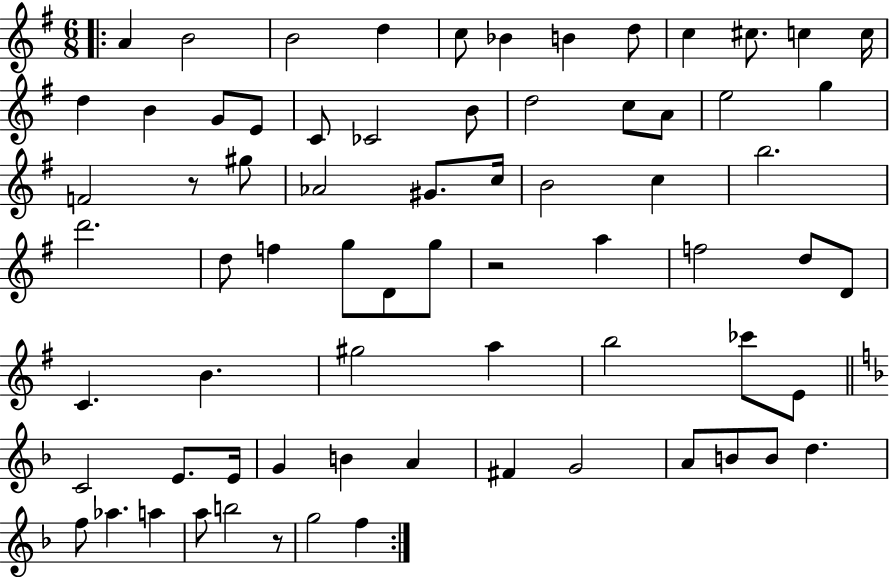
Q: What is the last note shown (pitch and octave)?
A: F5